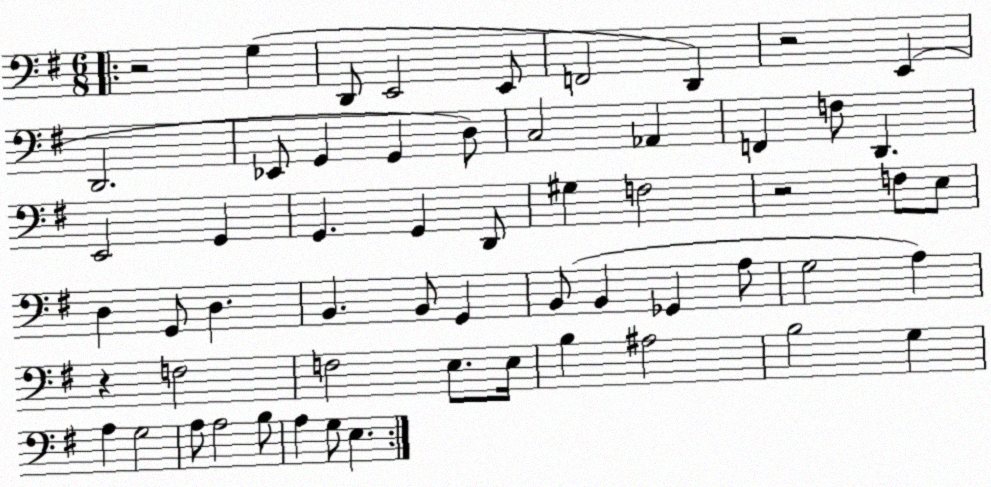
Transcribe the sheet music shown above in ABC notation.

X:1
T:
M:6/8
L:1/8
K:G clef=bass
|: z4 (G,2 | D,, E,,4 E,, | =F,,4 D,,2) | z4 (E,,2 |
D,,6 | _E,, G,,2 G,,2 D,) | C,4 _A,,2 | =F,,2 =F, D,,3 |
E,,4 G,,2 | G,,3 G,,2 D,, | ^G,2 =F,4 | z4 =F, E, |
D,2 G,, D,3 | B,,3 B,, G,,2 | (B,, B,,2 _G,,2 A, | G,4 A,2) |
z2 =F,4 | =F,4 E,3/2 E,/2 | B,2 ^A,4 | B,4 G,2 |
A,2 G,4 | A, A,4 B, | A,2 G, E,3 :|